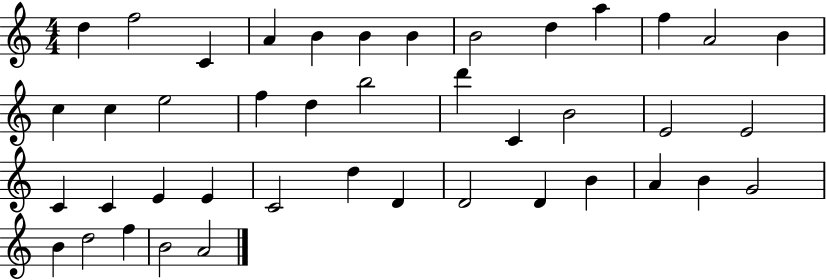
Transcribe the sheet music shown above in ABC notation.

X:1
T:
M:4/4
L:1/8
K:C
d2 f4 C2 | A2 B2 B2 B2 | B4 d2 a2 | f2 A4 B2 |
c2 c2 e4 | f2 d2 b4 | d'2 C2 B4 | E4 E4 |
C2 C2 E2 E2 | C4 d2 D2 | D4 D2 B2 | A2 B2 G4 |
B2 d4 f2 | B4 A4 |]